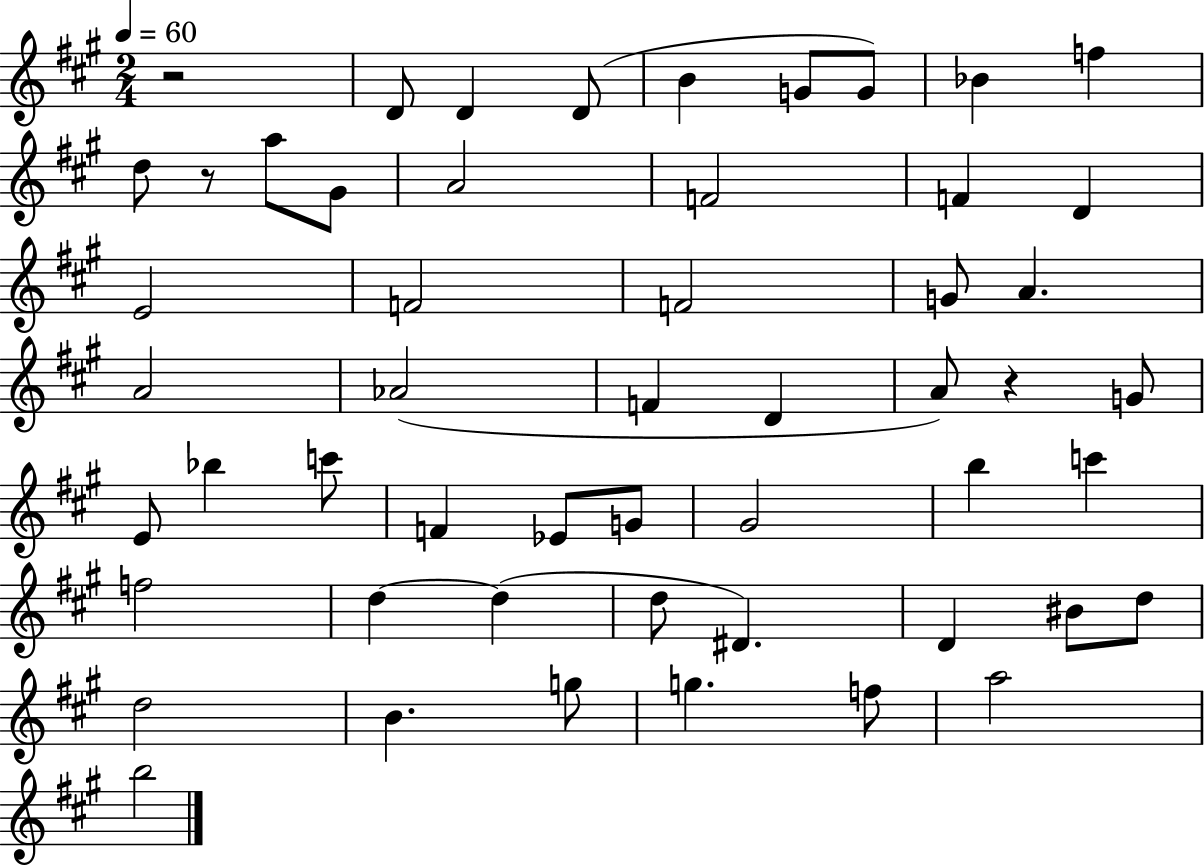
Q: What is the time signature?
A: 2/4